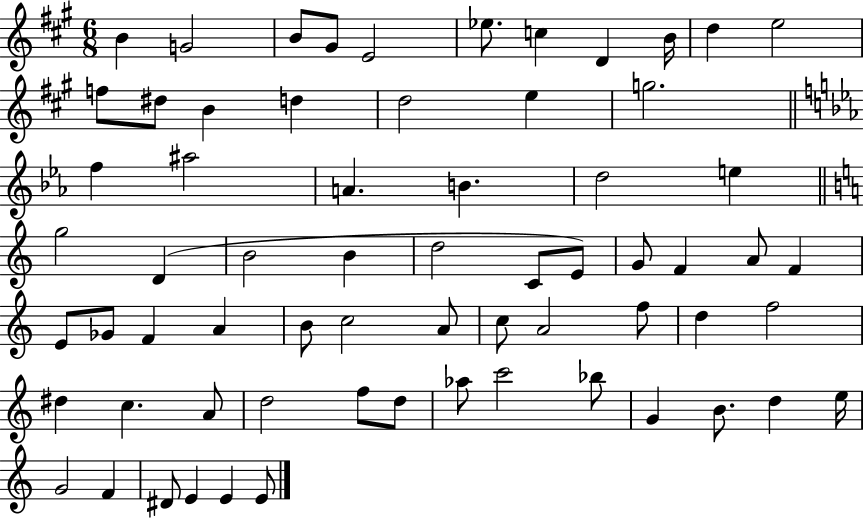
X:1
T:
M:6/8
L:1/8
K:A
B2 =G4 | B G E4 | _e3/2 =c2 D2 B/2 | d2 e4 |
=f ^d B2 =d2 | d4 e2 | =g6 ||
K:Eb
f2 ^a4 | =A3 =B3 | d4 =e2 ||
K:C
g4 (D2 | B4 B2 | d4 C E) | G F2 A F2 |
E _G F2 A2 | B c4 A | c A4 f | d2 f4 |
^d2 c3 A | d4 f d | _a c'4 _b | G2 B3/2 d2 e/2 |
G4 F2 | ^D E2 E2 E |]